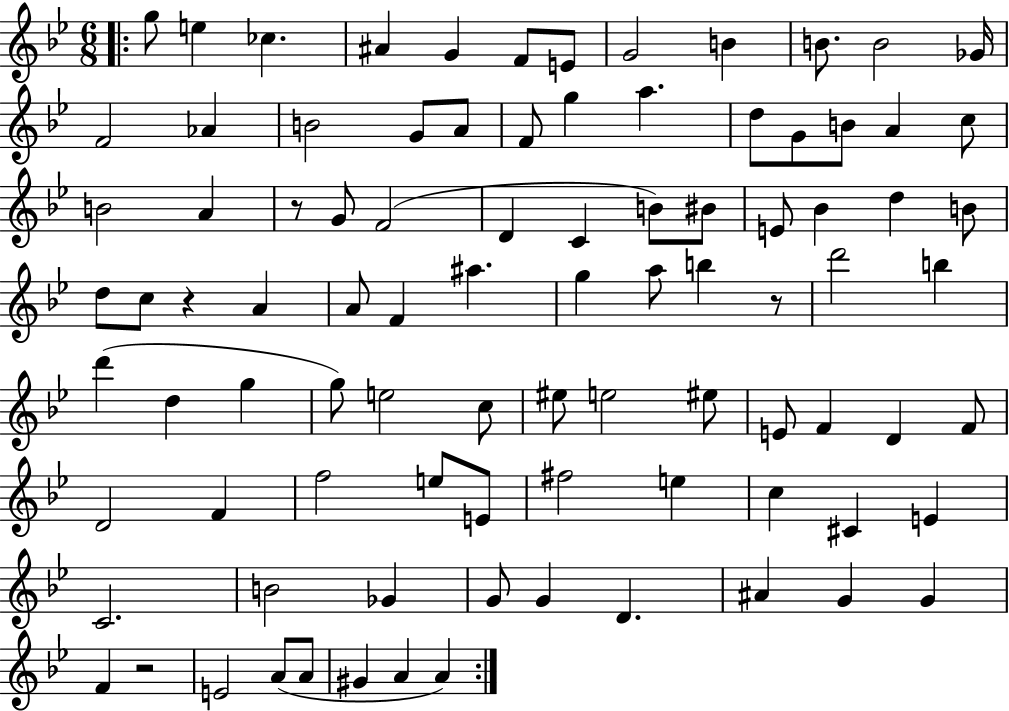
X:1
T:
M:6/8
L:1/8
K:Bb
|: g =e2 _c3 | ^A2 G2 F =E | G4 =B2 | =B3/2 =B4 _G/2 |
F4 _A2 | =B4 G A | F g2 a3 | d G =B A2 c |
=B4 A2 | z G (F4 | D2 C2 =B) ^B | =E B2 d2 =B |
d c z2 A2 | A F2 ^a3 | g2 a =b2 z | d'4 =b2 |
(d'2 d2 g2 | g) =e4 c | ^e =e4 ^e | =E F2 D2 F |
D4 F2 | f4 =e =E | ^f4 =e2 | c2 ^C2 =E2 |
C6 | =B4 _G2 | G G2 D3 | ^A2 G2 G2 |
F2 z4 | =E4 (A A | ^G2 A2 A2) :|